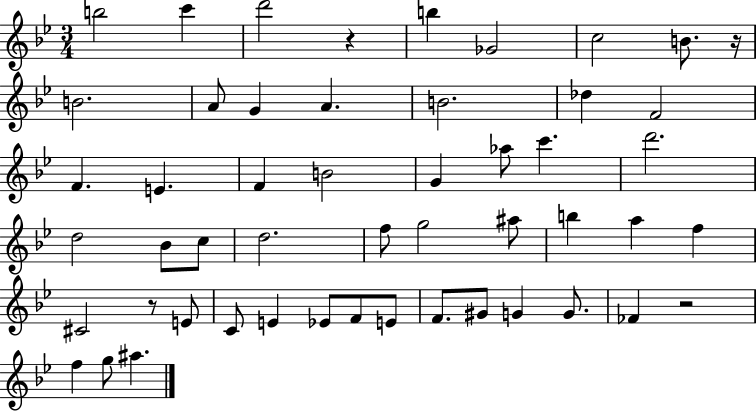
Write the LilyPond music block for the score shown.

{
  \clef treble
  \numericTimeSignature
  \time 3/4
  \key bes \major
  b''2 c'''4 | d'''2 r4 | b''4 ges'2 | c''2 b'8. r16 | \break b'2. | a'8 g'4 a'4. | b'2. | des''4 f'2 | \break f'4. e'4. | f'4 b'2 | g'4 aes''8 c'''4. | d'''2. | \break d''2 bes'8 c''8 | d''2. | f''8 g''2 ais''8 | b''4 a''4 f''4 | \break cis'2 r8 e'8 | c'8 e'4 ees'8 f'8 e'8 | f'8. gis'8 g'4 g'8. | fes'4 r2 | \break f''4 g''8 ais''4. | \bar "|."
}